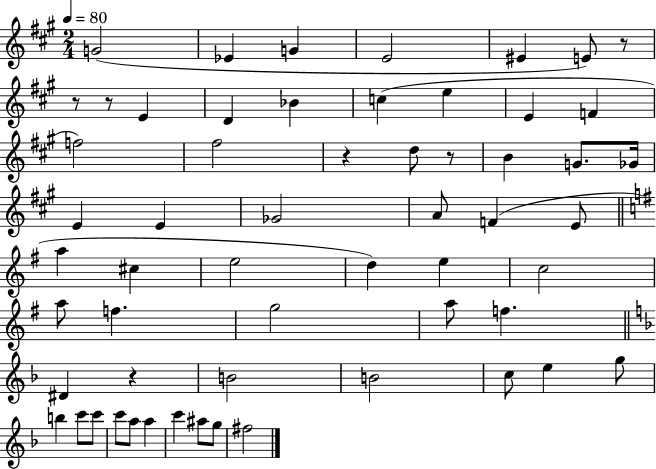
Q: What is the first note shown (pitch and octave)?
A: G4